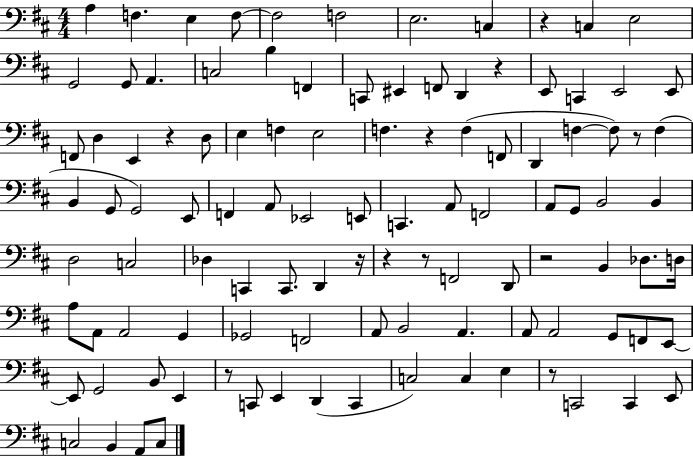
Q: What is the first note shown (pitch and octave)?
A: A3